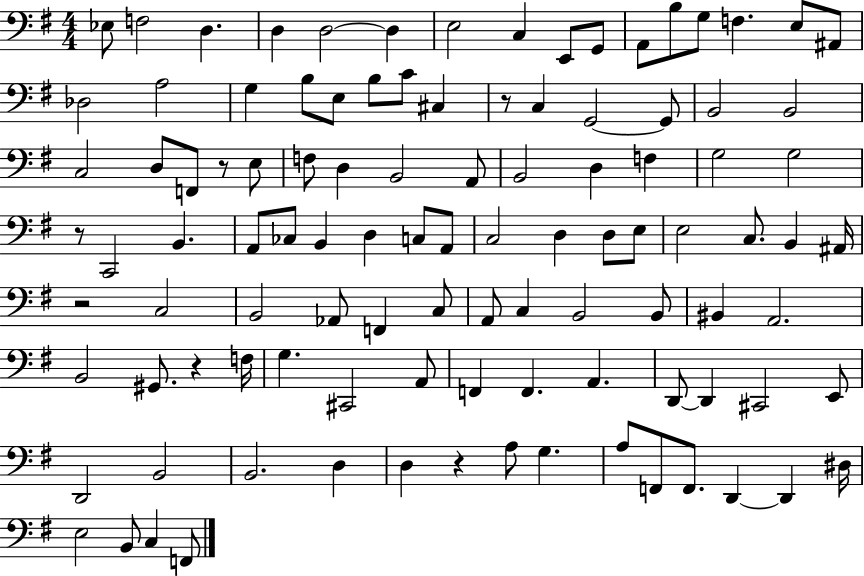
{
  \clef bass
  \numericTimeSignature
  \time 4/4
  \key g \major
  ees8 f2 d4. | d4 d2~ d4 | e2 c4 e,8 g,8 | a,8 b8 g8 f4. e8 ais,8 | \break des2 a2 | g4 b8 e8 b8 c'8 cis4 | r8 c4 g,2~ g,8 | b,2 b,2 | \break c2 d8 f,8 r8 e8 | f8 d4 b,2 a,8 | b,2 d4 f4 | g2 g2 | \break r8 c,2 b,4. | a,8 ces8 b,4 d4 c8 a,8 | c2 d4 d8 e8 | e2 c8. b,4 ais,16 | \break r2 c2 | b,2 aes,8 f,4 c8 | a,8 c4 b,2 b,8 | bis,4 a,2. | \break b,2 gis,8. r4 f16 | g4. cis,2 a,8 | f,4 f,4. a,4. | d,8~ d,4 cis,2 e,8 | \break d,2 b,2 | b,2. d4 | d4 r4 a8 g4. | a8 f,8 f,8. d,4~ d,4 dis16 | \break e2 b,8 c4 f,8 | \bar "|."
}